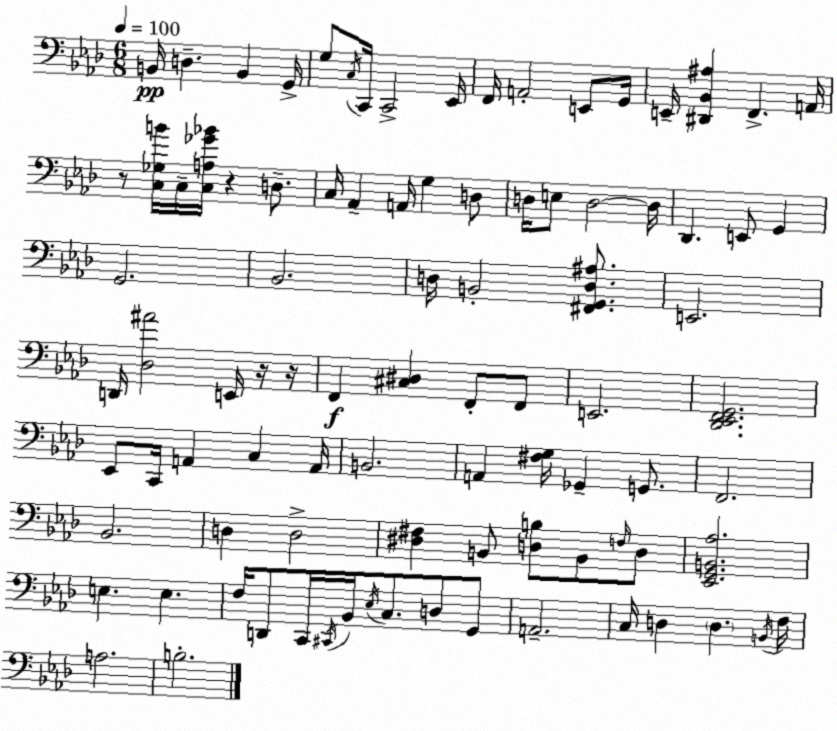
X:1
T:
M:6/8
L:1/8
Q:1/4=100
K:Fm clef=bass
!pp!=B,,/2 !tenuto!=D,3 =B,,2 !accent!G,,/2 | G, {/C,/2} C,,/2 !accent!C,,4 E,,/2 | F,,/2 .=A,,4 =E,, G,,/2 | !tenuto!=E,,/2 [^D,,B,,^A,]2 !accent!F,,3 =A,,/2 |
z [C,_G,=B]/2 !tenuto!C,/2 [C,=A,_G_B]/2 z2 !tenuto!=D,3/2 | C,/2 !tenuto!A,,2 =A,,/2 G,2 =D, | =D,/2 =E, =D,4- =D,/2 | D,,3 =E,, G,,2 |
G,,6 | B,,6 | =D,/2 .=B,,4 [^F,,G,,=D,^A,]3/2 | =E,,6 |
=D,,/2 [_D,^A]4 =E,,/2 z/2 z/2 | !f!F,,2 [^C,^D,]2 .F,, F,, | =E,,6 | [D,,E,,F,,G,,]6 |
E,, C,,/2 =A,,2 C,2 =A,,/2 | =B,,6 | =A,,2 [^F,G,]/2 !tenuto!_G,,2 =G,,3/2 | F,,6 |
B,,6 | =D,2 !accent!=D,4 | [^D,^F,]2 =B,, [=D,=B,] =B,, {=F,/2} =D, | [E,,G,,=B,,A,]6 |
=E,3 =E,3 | F,/2 =D,, C,,/2 {/^C,,/2} B,,/2 {/E,/2} =C,3/2 =D, G,, | !tenuto!=A,,6 | C,/2 =D,2 =D,3 {/=B,,/2} F,/2 |
=A,6 | .=B,6 |]